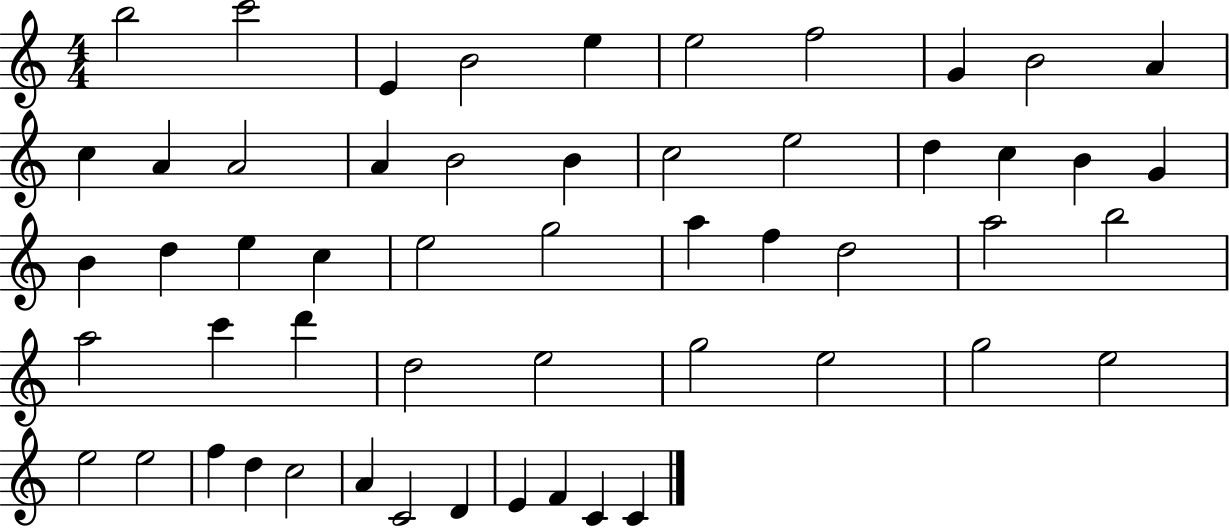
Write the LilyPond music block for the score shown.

{
  \clef treble
  \numericTimeSignature
  \time 4/4
  \key c \major
  b''2 c'''2 | e'4 b'2 e''4 | e''2 f''2 | g'4 b'2 a'4 | \break c''4 a'4 a'2 | a'4 b'2 b'4 | c''2 e''2 | d''4 c''4 b'4 g'4 | \break b'4 d''4 e''4 c''4 | e''2 g''2 | a''4 f''4 d''2 | a''2 b''2 | \break a''2 c'''4 d'''4 | d''2 e''2 | g''2 e''2 | g''2 e''2 | \break e''2 e''2 | f''4 d''4 c''2 | a'4 c'2 d'4 | e'4 f'4 c'4 c'4 | \break \bar "|."
}